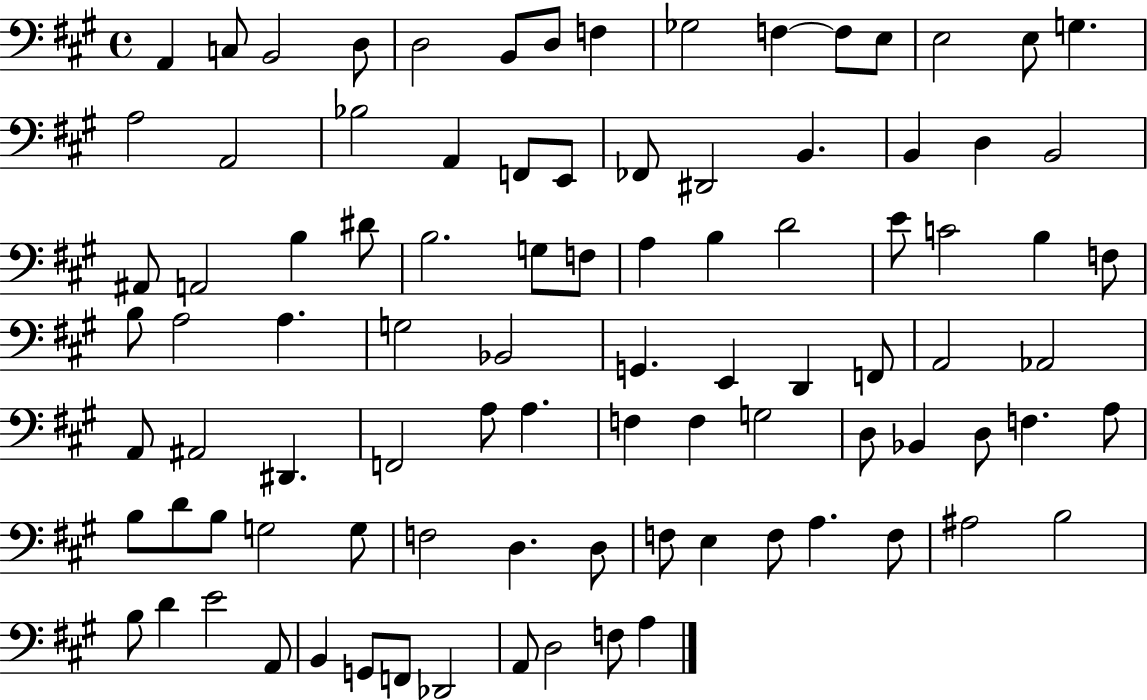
{
  \clef bass
  \time 4/4
  \defaultTimeSignature
  \key a \major
  a,4 c8 b,2 d8 | d2 b,8 d8 f4 | ges2 f4~ f8 e8 | e2 e8 g4. | \break a2 a,2 | bes2 a,4 f,8 e,8 | fes,8 dis,2 b,4. | b,4 d4 b,2 | \break ais,8 a,2 b4 dis'8 | b2. g8 f8 | a4 b4 d'2 | e'8 c'2 b4 f8 | \break b8 a2 a4. | g2 bes,2 | g,4. e,4 d,4 f,8 | a,2 aes,2 | \break a,8 ais,2 dis,4. | f,2 a8 a4. | f4 f4 g2 | d8 bes,4 d8 f4. a8 | \break b8 d'8 b8 g2 g8 | f2 d4. d8 | f8 e4 f8 a4. f8 | ais2 b2 | \break b8 d'4 e'2 a,8 | b,4 g,8 f,8 des,2 | a,8 d2 f8 a4 | \bar "|."
}